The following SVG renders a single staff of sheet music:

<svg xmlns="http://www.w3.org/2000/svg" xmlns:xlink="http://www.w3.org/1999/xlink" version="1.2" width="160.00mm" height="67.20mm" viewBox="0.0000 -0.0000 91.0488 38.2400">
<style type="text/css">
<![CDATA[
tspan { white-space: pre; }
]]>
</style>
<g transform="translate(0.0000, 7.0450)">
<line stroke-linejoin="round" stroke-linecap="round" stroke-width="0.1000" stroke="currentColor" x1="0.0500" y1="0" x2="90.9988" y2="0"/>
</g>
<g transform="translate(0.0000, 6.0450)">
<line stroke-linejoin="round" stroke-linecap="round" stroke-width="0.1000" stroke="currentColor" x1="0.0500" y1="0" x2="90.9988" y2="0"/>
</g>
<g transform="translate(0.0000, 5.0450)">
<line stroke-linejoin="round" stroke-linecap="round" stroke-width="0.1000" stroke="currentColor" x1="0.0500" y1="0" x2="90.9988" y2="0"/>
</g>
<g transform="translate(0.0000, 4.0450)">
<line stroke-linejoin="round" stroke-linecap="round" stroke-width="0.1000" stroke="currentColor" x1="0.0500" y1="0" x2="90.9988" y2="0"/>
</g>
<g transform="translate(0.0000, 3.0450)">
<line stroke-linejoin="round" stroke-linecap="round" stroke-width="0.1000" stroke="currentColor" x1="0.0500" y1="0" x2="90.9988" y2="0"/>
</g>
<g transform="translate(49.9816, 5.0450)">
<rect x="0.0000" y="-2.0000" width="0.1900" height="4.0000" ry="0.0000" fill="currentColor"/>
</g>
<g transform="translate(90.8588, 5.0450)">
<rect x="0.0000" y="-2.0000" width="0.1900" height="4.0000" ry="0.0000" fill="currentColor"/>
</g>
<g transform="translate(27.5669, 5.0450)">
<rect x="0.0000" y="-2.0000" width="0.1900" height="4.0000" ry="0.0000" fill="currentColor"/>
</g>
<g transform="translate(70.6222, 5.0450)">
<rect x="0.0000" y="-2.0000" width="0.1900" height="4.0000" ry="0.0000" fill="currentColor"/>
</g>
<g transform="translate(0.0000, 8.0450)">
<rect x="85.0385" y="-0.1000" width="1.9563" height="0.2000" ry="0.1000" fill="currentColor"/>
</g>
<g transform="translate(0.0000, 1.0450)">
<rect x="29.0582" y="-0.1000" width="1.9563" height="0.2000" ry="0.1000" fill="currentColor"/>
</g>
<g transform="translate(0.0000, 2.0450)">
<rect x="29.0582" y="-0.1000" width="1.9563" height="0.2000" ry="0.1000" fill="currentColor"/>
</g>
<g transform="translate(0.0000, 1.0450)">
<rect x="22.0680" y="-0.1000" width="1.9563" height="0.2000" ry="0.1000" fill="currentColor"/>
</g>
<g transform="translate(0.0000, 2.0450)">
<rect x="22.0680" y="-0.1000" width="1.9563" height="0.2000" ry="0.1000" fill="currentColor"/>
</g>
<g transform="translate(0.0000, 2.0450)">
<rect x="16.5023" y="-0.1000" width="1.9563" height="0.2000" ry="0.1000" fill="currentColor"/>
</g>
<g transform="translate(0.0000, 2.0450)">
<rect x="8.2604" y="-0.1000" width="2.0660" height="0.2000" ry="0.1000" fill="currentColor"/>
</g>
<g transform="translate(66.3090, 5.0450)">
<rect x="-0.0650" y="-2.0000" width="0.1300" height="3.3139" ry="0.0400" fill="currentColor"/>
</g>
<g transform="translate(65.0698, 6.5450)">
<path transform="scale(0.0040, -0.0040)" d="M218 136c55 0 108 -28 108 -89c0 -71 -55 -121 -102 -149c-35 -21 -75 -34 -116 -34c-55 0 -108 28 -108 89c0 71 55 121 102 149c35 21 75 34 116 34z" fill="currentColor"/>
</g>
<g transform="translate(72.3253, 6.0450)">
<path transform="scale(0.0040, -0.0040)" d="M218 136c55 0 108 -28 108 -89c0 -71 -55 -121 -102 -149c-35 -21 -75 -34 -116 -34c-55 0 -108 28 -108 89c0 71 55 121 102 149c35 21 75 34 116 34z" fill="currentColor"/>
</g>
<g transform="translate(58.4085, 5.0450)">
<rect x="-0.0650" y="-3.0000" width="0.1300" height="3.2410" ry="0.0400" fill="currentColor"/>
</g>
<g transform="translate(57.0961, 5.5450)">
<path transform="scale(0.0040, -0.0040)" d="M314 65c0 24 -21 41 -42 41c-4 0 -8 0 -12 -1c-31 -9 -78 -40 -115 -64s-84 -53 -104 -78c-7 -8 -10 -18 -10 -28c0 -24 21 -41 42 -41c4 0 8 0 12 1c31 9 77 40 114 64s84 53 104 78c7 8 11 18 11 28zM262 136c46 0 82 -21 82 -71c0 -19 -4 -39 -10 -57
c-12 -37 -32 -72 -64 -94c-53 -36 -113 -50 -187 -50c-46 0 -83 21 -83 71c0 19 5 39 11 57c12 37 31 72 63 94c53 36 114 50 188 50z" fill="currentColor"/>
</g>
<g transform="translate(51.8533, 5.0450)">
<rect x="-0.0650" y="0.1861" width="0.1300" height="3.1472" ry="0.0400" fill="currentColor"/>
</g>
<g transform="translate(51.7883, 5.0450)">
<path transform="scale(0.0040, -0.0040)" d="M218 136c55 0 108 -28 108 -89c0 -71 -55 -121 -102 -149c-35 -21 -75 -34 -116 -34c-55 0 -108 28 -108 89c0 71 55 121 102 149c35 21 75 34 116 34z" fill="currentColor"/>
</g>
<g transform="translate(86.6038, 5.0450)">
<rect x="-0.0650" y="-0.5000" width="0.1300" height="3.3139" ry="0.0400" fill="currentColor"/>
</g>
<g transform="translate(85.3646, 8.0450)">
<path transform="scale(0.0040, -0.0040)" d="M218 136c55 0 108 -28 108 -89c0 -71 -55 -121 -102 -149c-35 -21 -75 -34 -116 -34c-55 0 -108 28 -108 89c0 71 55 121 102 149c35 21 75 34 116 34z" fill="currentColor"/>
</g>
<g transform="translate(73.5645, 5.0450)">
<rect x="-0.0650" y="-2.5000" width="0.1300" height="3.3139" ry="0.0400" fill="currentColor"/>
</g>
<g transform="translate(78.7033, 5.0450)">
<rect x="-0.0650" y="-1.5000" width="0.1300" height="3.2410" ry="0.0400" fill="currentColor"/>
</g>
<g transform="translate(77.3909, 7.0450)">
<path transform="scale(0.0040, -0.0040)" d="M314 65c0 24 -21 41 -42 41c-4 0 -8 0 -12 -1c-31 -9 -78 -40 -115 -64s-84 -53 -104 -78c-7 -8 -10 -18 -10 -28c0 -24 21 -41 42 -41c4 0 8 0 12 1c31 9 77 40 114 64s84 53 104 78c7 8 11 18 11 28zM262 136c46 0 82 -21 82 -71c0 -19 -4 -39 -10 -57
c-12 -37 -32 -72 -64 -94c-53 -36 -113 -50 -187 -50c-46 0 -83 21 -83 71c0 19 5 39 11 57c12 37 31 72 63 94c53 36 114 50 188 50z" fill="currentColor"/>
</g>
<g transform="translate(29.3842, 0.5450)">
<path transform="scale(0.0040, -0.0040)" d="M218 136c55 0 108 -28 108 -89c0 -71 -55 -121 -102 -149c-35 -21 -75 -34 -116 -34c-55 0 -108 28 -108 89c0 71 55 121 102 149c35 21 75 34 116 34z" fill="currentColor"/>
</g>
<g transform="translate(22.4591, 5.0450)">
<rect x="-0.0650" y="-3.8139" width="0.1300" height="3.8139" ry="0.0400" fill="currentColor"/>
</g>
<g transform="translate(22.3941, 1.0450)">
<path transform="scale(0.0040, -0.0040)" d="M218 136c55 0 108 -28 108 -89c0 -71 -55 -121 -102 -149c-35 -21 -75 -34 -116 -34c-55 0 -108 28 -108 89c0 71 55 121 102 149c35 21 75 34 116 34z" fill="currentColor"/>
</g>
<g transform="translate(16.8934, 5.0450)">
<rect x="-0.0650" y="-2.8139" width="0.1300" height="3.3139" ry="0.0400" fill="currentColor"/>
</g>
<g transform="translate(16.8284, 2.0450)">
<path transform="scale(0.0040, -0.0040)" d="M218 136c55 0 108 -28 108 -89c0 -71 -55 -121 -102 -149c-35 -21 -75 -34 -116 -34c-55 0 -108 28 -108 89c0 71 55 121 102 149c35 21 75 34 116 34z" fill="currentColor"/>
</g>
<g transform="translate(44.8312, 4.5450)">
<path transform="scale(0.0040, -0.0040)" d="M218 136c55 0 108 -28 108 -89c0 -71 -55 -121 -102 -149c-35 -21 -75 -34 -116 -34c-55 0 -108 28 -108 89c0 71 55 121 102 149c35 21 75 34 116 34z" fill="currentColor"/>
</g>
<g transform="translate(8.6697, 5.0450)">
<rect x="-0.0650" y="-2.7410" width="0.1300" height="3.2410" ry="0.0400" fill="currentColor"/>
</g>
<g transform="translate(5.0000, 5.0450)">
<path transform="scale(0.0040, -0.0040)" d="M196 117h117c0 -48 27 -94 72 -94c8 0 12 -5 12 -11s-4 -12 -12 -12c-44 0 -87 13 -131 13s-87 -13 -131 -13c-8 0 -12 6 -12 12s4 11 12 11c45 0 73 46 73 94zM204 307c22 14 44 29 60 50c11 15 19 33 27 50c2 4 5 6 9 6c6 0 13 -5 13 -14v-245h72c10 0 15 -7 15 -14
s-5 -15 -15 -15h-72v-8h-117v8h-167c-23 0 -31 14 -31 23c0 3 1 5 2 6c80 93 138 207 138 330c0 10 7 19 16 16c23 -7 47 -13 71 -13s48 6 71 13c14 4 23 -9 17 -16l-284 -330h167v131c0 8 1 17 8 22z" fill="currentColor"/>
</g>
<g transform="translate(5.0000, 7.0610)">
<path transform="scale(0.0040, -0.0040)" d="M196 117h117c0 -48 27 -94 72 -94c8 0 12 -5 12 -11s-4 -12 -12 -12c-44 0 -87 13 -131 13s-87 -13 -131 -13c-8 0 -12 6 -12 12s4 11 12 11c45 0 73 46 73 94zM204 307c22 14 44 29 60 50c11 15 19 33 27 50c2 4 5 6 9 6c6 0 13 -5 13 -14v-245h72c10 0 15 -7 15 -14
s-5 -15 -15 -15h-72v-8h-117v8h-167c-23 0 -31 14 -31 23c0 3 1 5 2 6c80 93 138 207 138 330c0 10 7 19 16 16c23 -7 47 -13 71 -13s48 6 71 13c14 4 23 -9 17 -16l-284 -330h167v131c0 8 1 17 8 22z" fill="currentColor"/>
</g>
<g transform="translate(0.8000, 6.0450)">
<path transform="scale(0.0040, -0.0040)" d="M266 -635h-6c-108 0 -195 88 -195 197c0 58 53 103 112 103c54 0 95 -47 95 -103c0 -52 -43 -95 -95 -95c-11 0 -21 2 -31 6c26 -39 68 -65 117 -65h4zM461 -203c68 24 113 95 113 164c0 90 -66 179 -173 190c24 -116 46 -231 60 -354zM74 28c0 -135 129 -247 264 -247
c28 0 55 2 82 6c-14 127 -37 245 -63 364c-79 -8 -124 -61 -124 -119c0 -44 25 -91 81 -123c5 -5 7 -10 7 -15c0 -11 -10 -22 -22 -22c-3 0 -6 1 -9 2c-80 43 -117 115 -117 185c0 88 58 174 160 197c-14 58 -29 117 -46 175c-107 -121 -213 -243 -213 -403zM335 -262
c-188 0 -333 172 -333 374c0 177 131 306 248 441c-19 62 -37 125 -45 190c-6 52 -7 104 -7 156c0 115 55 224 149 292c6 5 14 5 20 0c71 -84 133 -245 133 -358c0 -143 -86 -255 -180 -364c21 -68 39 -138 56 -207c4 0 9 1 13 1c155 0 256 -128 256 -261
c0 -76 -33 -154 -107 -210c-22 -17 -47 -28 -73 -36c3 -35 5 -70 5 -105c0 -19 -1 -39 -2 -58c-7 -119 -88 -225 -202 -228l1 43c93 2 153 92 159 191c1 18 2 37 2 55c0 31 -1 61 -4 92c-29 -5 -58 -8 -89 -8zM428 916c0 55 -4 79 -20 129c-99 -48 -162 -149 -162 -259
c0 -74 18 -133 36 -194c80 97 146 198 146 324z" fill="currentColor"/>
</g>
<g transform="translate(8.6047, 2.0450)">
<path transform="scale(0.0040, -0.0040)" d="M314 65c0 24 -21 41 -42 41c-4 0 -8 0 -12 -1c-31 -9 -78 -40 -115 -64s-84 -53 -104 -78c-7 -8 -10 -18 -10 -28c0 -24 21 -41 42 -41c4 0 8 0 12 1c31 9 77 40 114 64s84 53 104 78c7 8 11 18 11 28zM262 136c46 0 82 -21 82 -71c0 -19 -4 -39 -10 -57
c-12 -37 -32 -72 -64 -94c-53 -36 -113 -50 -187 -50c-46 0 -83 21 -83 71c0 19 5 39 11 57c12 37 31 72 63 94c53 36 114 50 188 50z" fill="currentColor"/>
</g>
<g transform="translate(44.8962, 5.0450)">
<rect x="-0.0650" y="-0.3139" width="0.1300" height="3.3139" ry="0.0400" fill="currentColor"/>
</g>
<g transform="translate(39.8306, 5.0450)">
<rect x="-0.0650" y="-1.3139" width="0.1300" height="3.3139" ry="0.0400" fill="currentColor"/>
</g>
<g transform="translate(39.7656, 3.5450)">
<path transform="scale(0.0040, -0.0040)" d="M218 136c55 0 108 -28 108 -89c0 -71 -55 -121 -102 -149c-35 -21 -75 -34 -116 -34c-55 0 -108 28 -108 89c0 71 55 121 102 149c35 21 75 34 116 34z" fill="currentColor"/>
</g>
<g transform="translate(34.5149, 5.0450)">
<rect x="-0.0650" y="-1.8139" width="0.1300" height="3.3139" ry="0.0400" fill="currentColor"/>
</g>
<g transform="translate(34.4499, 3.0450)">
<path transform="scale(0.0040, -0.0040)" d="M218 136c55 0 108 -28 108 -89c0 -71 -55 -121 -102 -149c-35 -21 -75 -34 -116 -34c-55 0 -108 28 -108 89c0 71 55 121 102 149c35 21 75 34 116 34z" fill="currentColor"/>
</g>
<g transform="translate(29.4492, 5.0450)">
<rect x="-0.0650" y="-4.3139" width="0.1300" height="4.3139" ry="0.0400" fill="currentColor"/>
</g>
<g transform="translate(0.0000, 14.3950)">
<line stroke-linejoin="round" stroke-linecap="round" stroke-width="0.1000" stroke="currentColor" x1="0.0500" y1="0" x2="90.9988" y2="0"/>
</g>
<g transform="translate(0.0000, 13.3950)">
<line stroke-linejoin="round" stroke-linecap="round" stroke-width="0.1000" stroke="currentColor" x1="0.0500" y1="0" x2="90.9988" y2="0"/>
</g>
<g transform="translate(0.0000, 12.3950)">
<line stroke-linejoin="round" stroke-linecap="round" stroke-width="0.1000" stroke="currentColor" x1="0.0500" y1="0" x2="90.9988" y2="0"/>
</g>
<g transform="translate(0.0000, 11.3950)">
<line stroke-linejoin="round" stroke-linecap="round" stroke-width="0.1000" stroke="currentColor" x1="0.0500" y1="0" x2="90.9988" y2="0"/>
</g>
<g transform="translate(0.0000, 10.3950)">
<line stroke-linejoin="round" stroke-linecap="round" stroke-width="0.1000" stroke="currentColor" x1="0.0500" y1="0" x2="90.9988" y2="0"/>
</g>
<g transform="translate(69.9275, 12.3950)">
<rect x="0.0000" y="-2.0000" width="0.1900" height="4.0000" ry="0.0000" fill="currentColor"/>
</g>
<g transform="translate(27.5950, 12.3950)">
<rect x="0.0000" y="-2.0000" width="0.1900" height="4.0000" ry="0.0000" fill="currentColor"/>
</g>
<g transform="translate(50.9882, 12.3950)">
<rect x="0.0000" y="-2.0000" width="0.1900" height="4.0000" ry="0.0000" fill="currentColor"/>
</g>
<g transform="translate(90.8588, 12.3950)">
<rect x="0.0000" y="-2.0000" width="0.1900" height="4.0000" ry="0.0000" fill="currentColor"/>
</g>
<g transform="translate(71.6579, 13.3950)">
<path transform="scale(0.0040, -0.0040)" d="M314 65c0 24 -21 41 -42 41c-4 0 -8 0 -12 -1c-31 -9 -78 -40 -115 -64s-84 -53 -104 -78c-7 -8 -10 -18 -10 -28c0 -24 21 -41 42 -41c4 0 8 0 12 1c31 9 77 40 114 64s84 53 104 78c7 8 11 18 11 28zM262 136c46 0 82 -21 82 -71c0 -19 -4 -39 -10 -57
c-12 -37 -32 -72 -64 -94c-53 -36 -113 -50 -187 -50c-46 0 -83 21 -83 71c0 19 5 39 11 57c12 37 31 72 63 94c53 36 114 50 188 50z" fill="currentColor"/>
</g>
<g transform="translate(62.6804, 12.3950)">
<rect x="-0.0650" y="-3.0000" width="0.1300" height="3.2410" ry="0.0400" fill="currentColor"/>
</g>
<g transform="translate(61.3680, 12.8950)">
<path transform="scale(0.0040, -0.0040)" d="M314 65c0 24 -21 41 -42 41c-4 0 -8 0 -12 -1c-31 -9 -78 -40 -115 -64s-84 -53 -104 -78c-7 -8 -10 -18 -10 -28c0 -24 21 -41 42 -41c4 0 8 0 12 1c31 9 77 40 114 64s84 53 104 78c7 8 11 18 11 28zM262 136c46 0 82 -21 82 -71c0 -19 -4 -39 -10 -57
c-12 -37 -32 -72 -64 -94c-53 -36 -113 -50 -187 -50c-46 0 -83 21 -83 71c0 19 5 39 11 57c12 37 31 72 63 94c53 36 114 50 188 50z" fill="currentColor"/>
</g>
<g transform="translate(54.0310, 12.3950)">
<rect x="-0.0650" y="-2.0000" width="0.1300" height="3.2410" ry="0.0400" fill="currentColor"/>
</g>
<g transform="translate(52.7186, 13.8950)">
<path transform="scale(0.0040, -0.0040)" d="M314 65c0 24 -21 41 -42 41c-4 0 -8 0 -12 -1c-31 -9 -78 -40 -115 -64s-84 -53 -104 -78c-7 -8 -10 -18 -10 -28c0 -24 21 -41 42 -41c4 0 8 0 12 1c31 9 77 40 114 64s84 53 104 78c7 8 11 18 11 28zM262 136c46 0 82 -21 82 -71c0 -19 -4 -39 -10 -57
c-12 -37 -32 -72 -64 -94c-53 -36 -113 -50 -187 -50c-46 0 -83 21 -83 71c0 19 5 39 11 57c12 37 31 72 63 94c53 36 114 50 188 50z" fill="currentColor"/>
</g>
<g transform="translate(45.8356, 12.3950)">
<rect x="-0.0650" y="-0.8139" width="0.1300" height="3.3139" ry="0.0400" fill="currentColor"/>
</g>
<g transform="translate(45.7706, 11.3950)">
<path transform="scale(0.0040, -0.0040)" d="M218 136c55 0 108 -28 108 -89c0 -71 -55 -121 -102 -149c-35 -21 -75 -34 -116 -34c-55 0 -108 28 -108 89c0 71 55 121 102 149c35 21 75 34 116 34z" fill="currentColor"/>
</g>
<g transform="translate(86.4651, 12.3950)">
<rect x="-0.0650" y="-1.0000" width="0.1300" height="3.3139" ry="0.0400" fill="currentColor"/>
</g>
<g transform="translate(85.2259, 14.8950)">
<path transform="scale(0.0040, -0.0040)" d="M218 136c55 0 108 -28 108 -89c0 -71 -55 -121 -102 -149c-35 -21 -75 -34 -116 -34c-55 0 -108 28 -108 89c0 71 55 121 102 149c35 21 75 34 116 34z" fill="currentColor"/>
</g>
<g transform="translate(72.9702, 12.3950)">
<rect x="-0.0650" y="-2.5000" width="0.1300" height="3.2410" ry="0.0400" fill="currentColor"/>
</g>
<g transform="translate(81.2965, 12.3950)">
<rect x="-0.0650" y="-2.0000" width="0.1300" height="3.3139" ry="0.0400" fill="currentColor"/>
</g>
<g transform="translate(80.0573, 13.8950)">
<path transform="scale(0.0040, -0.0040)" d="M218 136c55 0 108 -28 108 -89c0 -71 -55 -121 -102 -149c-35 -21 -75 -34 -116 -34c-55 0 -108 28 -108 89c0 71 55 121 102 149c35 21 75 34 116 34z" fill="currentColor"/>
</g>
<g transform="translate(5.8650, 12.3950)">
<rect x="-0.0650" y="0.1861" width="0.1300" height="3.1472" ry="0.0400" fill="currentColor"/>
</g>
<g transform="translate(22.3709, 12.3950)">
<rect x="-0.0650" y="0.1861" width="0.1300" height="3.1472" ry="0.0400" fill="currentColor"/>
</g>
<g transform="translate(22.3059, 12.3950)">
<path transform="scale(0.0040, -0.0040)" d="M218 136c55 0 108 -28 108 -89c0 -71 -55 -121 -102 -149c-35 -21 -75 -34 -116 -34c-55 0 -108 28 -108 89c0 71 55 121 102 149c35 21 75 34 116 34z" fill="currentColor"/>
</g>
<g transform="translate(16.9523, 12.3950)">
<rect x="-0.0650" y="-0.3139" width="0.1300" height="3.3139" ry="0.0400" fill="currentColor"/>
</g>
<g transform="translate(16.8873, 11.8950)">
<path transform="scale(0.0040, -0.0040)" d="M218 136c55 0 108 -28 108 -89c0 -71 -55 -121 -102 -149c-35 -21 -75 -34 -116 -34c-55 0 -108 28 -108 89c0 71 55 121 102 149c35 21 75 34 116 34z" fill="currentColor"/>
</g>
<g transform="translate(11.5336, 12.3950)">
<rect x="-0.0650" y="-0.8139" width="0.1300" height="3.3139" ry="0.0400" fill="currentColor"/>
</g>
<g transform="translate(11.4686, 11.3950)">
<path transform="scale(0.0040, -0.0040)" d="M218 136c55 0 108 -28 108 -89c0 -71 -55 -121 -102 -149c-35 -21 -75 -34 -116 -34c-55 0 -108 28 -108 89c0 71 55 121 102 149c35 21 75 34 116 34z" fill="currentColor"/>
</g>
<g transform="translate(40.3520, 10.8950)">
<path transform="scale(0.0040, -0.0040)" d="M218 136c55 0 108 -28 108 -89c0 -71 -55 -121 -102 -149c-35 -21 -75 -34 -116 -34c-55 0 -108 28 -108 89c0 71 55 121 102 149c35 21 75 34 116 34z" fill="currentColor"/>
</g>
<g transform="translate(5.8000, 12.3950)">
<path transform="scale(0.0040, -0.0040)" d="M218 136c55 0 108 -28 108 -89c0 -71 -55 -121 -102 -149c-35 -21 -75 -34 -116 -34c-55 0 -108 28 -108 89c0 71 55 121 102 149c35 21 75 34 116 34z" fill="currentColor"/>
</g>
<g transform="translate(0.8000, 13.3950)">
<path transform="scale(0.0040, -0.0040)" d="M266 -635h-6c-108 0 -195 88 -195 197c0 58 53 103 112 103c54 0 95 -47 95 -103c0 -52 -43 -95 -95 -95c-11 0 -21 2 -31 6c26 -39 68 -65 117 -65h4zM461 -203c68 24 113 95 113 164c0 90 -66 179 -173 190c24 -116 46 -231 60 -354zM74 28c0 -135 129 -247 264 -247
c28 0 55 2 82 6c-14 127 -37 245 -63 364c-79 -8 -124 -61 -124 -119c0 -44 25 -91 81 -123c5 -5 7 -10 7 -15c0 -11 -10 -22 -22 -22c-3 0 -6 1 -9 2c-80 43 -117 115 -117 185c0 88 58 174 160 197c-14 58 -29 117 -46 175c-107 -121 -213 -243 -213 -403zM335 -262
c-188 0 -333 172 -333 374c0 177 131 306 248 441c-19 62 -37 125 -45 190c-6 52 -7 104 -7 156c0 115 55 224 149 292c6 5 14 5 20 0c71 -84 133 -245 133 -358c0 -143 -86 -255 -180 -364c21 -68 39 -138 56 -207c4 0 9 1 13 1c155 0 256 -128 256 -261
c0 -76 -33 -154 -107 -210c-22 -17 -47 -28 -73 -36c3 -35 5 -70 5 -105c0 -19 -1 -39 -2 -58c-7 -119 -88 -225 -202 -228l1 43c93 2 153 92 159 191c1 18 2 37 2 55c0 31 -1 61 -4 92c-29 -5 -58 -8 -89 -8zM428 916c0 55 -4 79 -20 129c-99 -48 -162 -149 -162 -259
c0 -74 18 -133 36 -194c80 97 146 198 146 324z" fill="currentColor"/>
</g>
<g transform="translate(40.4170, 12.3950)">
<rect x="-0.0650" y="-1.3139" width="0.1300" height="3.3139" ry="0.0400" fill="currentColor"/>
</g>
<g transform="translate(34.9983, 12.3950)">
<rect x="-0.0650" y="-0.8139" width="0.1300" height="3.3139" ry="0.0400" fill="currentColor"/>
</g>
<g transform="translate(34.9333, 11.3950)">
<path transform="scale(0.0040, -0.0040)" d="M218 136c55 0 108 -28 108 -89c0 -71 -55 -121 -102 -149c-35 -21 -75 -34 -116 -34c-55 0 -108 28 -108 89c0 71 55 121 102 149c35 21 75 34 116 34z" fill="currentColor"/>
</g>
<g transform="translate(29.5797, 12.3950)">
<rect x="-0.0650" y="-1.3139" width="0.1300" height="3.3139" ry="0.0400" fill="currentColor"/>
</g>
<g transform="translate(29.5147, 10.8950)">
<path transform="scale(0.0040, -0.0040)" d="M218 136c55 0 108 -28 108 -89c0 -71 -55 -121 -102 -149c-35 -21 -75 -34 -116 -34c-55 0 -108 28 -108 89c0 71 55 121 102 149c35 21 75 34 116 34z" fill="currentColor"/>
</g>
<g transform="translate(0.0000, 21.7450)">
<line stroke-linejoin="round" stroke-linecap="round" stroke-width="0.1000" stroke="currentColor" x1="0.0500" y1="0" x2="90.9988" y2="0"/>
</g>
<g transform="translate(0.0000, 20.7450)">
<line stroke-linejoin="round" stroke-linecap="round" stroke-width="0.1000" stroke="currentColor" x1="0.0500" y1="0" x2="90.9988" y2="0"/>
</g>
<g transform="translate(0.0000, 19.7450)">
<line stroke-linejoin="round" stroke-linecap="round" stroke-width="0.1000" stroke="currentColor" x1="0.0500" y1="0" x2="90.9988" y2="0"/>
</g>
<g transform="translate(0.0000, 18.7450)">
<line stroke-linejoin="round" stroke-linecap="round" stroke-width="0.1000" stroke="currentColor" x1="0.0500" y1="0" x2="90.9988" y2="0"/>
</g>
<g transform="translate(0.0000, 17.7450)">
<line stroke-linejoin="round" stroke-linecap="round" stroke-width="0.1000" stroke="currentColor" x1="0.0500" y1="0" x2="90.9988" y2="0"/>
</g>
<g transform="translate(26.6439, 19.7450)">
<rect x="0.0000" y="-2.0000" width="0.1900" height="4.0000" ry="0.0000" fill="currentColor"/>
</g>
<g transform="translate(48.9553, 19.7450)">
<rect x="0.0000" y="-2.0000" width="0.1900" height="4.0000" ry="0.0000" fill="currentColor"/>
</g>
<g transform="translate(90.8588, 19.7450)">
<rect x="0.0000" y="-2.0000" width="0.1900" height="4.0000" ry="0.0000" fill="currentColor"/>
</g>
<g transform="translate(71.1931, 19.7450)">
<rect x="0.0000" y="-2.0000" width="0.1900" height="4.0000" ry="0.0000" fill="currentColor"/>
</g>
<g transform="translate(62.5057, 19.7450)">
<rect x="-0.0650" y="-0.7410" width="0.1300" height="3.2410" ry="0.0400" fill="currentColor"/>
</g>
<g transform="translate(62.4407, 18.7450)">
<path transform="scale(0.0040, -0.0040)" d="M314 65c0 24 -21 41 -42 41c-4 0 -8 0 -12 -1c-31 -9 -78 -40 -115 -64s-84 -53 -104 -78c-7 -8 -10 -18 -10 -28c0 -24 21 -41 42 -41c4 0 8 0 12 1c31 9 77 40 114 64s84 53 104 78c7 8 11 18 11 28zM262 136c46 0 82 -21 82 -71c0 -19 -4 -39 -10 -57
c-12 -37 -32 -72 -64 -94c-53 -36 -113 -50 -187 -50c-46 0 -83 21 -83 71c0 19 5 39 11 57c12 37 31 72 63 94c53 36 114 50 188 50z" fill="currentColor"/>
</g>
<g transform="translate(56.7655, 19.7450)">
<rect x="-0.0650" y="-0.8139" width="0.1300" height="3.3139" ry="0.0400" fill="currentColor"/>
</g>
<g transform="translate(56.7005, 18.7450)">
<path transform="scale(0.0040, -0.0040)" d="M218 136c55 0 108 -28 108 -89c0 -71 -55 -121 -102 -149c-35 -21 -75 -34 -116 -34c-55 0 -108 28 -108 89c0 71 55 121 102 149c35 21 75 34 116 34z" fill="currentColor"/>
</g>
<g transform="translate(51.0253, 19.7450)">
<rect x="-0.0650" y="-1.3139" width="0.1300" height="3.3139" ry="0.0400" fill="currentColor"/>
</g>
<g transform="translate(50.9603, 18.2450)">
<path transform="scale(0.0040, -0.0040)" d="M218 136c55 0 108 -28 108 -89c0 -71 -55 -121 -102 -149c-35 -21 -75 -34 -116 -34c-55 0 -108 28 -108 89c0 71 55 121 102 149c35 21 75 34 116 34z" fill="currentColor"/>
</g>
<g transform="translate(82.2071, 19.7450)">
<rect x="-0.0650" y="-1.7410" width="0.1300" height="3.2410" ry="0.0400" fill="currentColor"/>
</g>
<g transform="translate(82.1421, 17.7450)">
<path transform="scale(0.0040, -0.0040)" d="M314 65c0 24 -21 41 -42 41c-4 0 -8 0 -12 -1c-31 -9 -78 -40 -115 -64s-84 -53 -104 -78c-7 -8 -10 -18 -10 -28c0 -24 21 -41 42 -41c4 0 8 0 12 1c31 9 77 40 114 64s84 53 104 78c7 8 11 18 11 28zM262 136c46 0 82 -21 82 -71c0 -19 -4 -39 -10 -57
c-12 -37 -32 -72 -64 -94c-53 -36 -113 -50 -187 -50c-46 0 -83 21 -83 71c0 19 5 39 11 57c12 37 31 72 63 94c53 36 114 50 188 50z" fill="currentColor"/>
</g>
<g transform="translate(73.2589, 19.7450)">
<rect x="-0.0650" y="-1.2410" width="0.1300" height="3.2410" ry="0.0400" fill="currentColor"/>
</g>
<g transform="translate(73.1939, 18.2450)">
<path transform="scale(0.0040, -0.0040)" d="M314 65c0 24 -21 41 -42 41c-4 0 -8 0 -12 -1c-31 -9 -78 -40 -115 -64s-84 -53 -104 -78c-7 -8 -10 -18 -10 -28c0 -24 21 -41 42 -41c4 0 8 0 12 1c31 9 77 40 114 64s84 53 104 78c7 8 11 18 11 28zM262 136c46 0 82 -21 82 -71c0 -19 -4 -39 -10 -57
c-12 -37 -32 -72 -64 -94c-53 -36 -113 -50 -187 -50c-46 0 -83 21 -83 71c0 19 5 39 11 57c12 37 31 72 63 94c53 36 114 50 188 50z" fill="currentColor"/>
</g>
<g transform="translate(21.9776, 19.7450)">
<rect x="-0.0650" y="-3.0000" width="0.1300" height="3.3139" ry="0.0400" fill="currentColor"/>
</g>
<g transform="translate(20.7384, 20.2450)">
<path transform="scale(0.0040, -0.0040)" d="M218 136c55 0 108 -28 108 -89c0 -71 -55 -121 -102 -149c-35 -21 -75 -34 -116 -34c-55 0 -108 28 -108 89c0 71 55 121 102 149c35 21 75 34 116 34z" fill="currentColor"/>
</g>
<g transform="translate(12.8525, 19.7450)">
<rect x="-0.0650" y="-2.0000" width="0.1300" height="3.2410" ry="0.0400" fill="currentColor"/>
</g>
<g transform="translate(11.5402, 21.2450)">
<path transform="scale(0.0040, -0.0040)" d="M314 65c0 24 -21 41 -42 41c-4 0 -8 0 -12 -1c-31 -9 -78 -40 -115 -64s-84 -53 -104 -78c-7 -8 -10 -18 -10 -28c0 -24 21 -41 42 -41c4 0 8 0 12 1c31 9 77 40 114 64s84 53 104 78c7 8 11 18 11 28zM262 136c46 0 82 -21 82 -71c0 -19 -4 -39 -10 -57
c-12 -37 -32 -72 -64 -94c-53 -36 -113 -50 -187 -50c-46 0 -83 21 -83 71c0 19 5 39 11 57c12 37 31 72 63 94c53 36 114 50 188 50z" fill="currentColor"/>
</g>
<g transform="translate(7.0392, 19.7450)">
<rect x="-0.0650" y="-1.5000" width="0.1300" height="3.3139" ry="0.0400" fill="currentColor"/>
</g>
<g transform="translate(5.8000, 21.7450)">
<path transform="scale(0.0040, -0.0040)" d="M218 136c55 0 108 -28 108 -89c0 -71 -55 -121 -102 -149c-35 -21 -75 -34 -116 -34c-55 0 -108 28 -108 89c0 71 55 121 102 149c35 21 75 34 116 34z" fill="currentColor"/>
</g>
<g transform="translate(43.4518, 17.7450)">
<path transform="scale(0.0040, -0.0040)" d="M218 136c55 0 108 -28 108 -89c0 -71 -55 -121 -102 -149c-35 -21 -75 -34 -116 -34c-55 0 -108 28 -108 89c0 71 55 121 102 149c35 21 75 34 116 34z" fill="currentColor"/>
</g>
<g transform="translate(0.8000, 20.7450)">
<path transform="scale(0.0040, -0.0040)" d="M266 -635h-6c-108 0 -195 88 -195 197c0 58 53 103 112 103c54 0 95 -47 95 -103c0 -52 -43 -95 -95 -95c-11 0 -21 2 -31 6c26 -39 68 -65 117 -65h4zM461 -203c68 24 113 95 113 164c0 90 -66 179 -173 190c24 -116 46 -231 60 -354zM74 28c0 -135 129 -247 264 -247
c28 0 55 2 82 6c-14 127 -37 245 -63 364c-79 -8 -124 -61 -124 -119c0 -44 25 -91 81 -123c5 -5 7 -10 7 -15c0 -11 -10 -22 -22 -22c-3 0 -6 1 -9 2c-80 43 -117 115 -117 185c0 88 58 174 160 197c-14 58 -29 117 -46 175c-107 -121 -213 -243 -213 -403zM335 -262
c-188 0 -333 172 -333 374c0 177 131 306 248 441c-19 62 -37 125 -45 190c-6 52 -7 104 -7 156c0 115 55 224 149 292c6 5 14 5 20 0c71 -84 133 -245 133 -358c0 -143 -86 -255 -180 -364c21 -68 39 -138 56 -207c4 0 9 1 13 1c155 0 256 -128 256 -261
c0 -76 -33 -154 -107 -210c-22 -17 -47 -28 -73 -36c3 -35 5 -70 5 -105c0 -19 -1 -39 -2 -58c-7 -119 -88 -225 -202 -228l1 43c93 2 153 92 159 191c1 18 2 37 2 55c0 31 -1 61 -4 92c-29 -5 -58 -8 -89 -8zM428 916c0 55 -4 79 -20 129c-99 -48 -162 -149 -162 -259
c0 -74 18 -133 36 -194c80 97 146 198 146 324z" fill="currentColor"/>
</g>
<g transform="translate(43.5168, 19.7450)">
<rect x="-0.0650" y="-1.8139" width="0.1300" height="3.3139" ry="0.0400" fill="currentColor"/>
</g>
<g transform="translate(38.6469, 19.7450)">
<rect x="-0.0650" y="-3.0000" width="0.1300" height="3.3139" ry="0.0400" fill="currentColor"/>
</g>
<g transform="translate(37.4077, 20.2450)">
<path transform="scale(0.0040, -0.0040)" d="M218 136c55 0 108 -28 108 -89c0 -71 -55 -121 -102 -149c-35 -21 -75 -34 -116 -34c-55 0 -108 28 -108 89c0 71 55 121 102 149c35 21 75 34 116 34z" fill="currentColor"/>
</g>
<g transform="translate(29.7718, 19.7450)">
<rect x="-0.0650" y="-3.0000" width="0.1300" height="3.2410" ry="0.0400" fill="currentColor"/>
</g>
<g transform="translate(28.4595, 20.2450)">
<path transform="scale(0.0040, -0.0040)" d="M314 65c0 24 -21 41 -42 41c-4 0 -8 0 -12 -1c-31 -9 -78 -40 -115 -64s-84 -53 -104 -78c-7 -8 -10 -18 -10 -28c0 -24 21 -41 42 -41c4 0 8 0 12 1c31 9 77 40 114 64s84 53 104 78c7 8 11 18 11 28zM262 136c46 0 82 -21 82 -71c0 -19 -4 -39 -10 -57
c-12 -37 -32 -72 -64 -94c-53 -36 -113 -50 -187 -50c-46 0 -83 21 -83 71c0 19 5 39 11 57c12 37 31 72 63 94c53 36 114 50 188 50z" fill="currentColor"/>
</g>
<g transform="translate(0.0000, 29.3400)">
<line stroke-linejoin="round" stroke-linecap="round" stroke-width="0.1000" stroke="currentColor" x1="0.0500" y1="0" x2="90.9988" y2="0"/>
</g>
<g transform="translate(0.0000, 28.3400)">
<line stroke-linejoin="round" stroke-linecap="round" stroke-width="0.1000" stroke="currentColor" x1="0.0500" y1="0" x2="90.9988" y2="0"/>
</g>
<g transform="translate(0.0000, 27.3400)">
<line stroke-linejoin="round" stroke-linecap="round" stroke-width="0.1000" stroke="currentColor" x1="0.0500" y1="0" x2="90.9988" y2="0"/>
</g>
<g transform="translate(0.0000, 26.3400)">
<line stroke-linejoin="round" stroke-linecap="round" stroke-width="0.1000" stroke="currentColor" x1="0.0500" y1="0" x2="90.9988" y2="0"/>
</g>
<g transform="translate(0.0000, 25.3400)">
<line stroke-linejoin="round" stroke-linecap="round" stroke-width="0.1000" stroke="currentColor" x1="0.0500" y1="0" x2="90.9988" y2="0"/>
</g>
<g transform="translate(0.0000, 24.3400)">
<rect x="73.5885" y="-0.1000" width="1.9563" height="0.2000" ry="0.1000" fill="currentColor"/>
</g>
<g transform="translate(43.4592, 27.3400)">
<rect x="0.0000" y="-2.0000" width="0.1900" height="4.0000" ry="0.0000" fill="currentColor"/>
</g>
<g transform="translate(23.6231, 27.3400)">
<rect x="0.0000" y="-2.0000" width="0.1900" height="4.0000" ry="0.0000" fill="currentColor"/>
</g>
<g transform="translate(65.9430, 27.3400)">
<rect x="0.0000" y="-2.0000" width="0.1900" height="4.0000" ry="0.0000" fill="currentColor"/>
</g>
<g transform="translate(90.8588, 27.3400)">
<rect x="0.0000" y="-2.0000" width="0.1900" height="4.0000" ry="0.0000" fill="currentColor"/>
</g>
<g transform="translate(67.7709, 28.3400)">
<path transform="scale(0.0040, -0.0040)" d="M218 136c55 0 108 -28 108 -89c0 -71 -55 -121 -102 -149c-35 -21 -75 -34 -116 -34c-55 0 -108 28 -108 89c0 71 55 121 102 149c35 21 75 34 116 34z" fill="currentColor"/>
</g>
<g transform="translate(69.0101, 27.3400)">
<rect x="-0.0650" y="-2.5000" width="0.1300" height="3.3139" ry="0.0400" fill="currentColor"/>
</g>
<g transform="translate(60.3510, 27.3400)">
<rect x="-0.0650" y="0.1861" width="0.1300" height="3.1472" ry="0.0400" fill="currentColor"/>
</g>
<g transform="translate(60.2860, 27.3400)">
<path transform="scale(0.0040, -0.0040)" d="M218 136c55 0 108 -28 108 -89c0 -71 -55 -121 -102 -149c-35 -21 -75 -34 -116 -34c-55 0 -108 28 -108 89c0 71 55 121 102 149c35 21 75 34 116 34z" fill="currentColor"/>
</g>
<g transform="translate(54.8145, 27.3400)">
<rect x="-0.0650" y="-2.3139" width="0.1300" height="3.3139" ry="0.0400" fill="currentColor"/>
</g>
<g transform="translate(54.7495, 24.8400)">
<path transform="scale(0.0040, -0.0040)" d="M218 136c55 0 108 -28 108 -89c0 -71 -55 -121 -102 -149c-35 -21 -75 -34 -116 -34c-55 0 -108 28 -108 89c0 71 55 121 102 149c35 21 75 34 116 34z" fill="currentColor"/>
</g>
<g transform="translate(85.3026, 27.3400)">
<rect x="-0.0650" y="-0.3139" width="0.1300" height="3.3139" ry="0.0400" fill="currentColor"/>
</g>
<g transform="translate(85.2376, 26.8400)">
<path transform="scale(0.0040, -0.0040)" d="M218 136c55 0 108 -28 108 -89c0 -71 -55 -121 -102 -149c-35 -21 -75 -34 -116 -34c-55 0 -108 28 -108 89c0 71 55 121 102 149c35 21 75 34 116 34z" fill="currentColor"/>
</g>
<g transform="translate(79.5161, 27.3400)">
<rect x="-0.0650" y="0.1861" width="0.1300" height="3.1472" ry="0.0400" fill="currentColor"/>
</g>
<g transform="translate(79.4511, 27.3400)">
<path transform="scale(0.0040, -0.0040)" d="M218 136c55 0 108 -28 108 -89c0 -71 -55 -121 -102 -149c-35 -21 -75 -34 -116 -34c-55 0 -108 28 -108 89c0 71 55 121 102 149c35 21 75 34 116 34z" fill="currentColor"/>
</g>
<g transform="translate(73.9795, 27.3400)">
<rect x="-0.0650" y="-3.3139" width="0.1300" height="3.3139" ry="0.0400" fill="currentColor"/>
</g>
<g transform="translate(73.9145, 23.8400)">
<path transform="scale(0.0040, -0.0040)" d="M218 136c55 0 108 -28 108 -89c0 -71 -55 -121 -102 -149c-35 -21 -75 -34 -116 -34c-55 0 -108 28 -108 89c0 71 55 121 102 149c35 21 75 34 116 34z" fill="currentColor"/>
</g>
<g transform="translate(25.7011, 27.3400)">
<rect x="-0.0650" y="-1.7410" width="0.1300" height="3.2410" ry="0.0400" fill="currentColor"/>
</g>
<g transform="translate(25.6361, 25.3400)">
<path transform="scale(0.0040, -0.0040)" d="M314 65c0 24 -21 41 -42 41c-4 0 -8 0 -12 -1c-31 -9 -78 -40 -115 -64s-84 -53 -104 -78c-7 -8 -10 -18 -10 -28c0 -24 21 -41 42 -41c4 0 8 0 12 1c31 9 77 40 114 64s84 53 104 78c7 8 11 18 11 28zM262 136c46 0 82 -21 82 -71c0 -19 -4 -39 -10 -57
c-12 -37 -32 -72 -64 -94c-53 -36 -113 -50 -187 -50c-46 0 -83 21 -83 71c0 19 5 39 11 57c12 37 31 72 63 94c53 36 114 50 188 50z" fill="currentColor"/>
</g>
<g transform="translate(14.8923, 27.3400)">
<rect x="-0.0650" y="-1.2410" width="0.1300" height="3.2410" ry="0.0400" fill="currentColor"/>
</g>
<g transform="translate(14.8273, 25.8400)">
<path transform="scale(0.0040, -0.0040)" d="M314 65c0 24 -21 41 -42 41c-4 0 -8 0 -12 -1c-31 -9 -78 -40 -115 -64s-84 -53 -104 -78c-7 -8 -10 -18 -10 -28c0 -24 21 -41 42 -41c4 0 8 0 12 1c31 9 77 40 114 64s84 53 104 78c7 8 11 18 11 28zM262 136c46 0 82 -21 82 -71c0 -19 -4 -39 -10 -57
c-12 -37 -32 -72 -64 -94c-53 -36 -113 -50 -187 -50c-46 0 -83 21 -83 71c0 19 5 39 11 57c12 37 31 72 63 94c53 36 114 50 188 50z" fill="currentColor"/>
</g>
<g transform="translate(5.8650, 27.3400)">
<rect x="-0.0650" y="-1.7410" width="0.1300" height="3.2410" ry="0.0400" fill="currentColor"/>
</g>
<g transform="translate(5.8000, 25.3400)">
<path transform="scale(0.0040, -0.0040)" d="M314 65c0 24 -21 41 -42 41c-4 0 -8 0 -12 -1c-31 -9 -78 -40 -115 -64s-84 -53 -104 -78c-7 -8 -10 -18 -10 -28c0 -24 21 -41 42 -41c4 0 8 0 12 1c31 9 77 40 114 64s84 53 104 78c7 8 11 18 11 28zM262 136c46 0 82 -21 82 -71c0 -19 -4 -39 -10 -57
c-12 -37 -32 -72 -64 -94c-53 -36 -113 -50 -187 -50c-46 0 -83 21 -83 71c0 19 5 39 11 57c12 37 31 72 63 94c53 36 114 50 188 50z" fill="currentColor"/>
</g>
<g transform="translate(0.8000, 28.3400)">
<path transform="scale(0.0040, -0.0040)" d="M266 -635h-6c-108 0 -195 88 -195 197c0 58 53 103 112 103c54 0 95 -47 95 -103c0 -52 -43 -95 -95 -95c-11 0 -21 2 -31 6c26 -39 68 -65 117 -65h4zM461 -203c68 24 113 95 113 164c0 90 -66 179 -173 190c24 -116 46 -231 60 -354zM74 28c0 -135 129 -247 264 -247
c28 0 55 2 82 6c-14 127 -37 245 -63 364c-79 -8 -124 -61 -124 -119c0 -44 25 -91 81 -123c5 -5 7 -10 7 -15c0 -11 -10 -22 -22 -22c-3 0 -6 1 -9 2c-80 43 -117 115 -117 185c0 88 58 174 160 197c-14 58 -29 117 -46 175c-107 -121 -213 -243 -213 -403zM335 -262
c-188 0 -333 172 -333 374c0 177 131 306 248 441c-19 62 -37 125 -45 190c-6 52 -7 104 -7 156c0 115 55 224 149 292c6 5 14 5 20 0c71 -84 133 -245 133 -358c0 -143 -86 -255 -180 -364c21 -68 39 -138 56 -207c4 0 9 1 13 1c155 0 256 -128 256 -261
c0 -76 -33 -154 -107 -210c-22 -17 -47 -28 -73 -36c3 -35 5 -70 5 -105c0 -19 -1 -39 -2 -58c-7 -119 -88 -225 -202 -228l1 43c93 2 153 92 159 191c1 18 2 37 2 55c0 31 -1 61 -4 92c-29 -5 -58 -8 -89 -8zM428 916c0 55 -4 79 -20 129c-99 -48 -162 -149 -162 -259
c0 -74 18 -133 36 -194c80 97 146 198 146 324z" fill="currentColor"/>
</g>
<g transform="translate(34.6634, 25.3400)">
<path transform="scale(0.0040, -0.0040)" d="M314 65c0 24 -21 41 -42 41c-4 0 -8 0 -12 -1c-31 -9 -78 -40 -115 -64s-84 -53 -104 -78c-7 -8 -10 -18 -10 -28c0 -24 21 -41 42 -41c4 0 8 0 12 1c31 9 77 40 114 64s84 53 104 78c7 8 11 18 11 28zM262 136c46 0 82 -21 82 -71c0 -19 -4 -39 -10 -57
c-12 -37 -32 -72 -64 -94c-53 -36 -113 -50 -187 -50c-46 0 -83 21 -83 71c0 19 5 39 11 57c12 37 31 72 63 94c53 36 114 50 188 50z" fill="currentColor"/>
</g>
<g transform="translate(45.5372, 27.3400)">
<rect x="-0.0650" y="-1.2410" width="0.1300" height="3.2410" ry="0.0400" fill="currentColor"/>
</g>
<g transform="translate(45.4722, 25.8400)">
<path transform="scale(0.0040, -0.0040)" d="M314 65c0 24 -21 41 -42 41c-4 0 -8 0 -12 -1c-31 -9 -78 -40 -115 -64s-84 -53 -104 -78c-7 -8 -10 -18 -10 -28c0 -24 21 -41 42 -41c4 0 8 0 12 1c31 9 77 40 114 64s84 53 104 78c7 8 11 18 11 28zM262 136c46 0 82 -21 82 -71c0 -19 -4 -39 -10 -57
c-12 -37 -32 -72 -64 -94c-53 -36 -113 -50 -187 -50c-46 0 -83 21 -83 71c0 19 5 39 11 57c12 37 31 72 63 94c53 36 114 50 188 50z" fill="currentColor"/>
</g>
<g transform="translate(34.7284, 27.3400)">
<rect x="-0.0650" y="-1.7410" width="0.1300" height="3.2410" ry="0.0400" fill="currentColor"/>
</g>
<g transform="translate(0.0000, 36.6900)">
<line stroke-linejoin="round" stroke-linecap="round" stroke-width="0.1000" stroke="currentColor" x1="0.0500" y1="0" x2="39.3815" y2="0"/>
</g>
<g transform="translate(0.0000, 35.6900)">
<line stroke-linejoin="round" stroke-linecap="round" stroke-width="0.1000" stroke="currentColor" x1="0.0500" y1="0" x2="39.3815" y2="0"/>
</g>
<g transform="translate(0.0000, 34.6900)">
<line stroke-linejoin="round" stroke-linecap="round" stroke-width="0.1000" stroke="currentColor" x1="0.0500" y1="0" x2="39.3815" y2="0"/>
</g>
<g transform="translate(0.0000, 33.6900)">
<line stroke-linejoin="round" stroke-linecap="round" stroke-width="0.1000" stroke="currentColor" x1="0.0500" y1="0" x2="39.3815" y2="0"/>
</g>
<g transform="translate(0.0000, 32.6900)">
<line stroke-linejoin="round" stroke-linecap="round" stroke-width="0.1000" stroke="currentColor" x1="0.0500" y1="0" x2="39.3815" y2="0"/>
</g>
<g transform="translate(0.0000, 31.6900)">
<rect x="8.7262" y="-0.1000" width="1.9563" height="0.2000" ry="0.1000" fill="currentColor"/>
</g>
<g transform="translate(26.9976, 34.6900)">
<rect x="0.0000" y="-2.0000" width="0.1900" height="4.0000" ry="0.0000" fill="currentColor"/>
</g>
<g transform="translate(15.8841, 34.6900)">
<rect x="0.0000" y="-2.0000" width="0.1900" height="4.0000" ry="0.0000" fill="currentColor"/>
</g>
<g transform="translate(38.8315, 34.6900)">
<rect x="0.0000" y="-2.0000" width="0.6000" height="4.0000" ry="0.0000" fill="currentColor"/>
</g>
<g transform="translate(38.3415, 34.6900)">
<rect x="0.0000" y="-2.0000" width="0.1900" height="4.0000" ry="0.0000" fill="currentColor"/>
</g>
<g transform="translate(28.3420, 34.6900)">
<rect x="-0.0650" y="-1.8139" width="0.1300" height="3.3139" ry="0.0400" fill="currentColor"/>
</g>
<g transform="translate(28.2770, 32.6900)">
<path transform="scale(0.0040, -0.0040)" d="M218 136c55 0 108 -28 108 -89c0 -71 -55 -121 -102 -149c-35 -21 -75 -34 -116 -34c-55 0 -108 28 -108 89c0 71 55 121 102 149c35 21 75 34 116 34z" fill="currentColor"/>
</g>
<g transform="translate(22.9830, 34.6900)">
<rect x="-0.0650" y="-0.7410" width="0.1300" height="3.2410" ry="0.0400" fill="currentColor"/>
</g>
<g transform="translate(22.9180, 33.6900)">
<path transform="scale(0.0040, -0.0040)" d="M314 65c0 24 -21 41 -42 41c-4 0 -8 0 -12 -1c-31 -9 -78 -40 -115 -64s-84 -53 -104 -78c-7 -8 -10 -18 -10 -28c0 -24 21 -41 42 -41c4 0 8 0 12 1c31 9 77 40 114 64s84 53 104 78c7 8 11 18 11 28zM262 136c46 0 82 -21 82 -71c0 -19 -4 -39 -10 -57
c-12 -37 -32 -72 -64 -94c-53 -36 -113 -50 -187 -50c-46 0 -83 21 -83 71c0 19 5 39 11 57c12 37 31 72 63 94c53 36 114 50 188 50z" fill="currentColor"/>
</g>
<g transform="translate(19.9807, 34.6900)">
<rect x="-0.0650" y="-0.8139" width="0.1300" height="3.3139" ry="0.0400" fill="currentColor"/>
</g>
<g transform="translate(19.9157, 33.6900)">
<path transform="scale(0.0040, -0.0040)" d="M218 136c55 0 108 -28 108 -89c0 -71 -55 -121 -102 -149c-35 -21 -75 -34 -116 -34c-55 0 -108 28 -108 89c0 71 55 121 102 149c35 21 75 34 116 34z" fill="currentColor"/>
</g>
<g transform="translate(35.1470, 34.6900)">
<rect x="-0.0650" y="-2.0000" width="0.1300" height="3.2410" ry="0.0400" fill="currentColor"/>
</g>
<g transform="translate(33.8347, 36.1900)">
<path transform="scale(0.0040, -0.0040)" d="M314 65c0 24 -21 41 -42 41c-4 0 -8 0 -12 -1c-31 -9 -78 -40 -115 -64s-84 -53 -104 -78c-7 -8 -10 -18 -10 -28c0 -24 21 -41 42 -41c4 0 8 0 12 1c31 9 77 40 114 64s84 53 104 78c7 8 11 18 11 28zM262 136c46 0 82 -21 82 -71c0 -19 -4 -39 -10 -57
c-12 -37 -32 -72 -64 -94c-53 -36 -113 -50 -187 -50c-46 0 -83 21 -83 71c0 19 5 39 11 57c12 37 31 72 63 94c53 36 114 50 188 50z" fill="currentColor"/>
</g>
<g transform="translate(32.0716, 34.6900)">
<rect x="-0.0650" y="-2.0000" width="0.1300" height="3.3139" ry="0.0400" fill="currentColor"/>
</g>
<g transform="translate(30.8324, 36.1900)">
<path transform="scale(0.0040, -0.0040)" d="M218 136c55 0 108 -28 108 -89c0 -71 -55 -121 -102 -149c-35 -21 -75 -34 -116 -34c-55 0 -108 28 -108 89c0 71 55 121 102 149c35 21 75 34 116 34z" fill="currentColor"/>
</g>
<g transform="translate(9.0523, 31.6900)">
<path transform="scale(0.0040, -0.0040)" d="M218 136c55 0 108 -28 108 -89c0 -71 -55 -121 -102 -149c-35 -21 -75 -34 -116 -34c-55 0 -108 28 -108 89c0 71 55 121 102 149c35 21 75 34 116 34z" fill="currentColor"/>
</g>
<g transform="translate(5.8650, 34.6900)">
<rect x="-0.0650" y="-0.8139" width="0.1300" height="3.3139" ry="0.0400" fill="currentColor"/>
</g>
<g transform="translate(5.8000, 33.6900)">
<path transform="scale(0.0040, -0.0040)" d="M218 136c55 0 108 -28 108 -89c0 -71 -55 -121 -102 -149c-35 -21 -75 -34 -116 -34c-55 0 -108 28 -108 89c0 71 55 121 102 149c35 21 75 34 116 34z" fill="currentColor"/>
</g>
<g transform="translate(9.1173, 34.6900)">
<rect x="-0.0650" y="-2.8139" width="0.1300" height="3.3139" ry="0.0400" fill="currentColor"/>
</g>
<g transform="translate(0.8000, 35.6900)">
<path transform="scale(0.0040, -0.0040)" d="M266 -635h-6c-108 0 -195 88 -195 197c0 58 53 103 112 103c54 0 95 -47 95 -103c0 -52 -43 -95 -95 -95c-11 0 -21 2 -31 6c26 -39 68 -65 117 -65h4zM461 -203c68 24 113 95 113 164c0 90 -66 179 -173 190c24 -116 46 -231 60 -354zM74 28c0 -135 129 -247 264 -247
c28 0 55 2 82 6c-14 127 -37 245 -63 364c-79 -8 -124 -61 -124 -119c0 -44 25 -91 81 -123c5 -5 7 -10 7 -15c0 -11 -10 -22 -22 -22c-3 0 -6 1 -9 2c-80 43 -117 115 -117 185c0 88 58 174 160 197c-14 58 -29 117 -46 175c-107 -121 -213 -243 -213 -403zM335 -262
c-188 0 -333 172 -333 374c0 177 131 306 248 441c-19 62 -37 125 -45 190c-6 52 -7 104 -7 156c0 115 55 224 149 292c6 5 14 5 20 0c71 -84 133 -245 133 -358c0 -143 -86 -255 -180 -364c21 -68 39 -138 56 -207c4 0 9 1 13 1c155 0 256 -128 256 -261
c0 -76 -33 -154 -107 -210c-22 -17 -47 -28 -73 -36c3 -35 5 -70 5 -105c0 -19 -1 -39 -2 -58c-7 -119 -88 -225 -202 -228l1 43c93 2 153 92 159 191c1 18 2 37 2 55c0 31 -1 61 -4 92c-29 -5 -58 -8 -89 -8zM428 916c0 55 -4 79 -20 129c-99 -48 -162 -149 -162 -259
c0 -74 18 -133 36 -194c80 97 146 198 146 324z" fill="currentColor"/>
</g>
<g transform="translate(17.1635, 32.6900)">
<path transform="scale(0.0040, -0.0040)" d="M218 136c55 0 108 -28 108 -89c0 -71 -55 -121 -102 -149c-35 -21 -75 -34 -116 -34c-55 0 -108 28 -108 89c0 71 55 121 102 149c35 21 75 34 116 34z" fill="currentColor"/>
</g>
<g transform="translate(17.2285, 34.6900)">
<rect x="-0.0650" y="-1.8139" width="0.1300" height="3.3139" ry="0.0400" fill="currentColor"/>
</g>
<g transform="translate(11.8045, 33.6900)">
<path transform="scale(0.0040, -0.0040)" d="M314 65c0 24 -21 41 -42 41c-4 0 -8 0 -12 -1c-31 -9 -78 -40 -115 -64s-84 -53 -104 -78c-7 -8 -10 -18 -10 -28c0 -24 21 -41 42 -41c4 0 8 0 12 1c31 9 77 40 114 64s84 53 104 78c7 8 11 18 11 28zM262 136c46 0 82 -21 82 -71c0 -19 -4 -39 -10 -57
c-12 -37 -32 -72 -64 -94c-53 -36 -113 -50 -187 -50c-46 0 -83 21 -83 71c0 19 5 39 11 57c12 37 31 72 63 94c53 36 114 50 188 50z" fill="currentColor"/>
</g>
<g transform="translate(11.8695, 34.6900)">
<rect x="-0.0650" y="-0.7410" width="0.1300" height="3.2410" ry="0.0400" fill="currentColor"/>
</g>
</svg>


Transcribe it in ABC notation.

X:1
T:
M:4/4
L:1/8
K:C
a4 a2 c'2 | d'2 f2 e2 c2 | B2 A4 F2 | G2 E4 C2 |
B2 d2 c2 B2 | e2 d2 e2 d2 | F4 A4 | G4 F2 D2 |
E2 F4 A2 | A4 A2 f2 | e2 d2 d4 | e4 f4 |
f4 e4 | f4 f4 | e4 g2 B2 | G2 b2 B2 c2 |
d2 a2 d4 | f2 d2 d4 | f2 F2 F4 |]